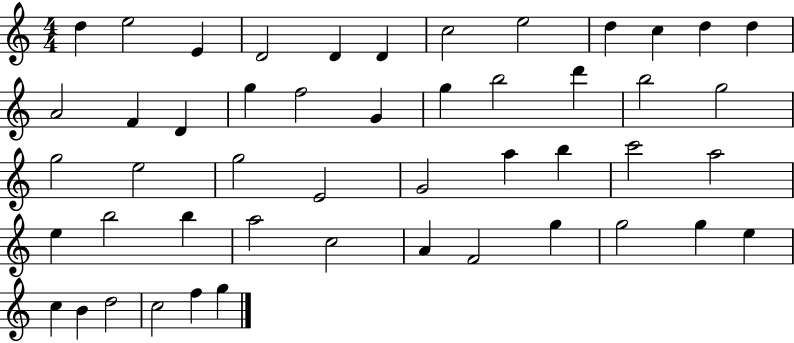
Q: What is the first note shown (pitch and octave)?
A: D5